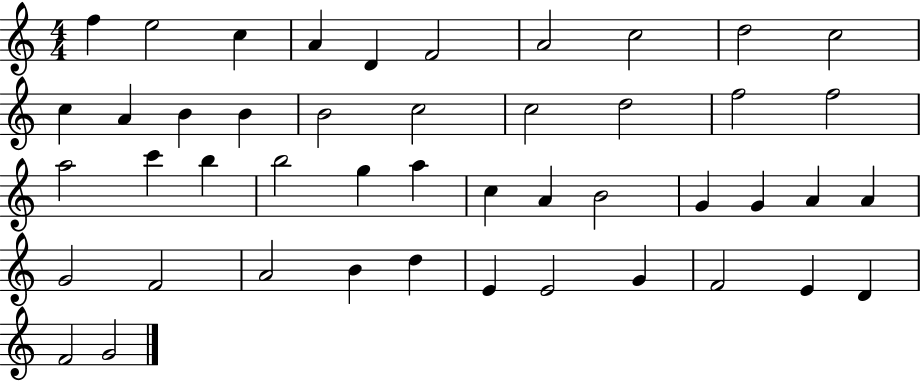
F5/q E5/h C5/q A4/q D4/q F4/h A4/h C5/h D5/h C5/h C5/q A4/q B4/q B4/q B4/h C5/h C5/h D5/h F5/h F5/h A5/h C6/q B5/q B5/h G5/q A5/q C5/q A4/q B4/h G4/q G4/q A4/q A4/q G4/h F4/h A4/h B4/q D5/q E4/q E4/h G4/q F4/h E4/q D4/q F4/h G4/h